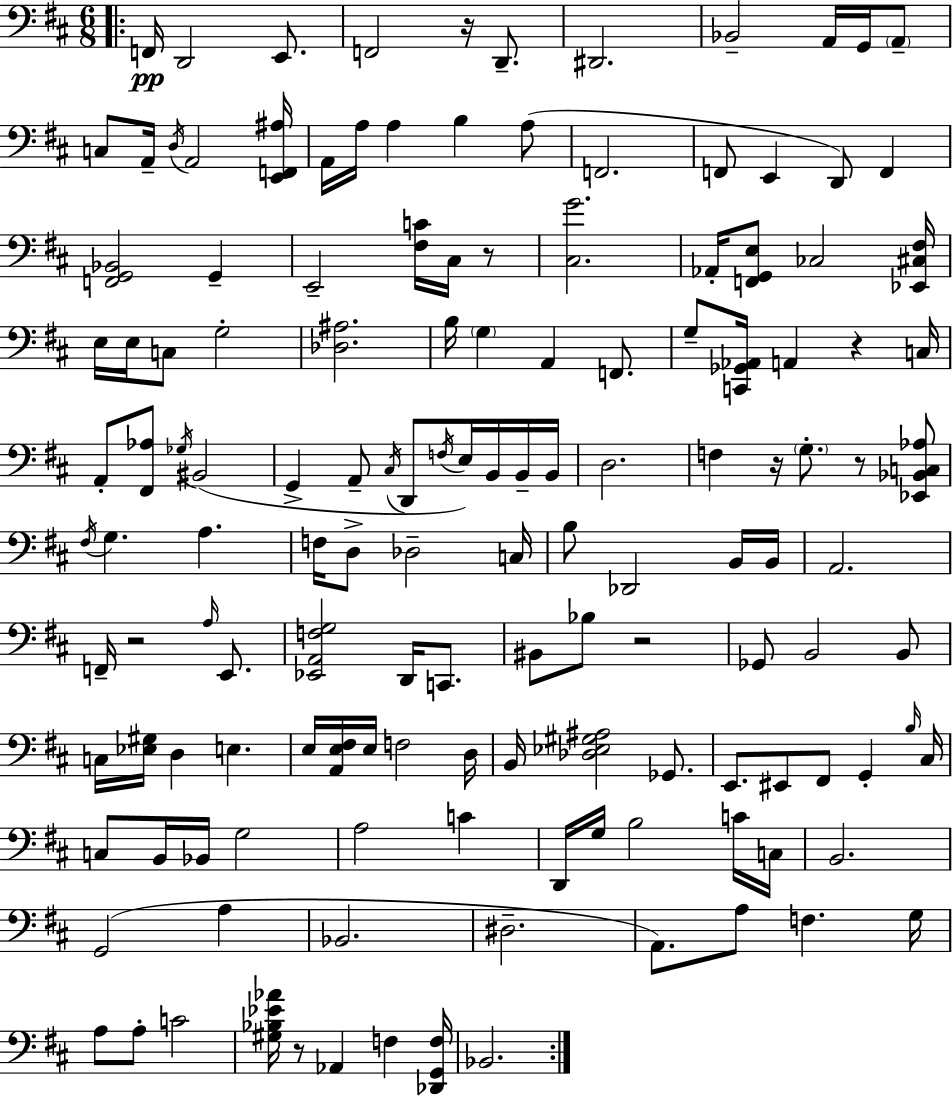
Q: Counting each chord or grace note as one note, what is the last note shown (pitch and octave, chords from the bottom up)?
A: Bb2